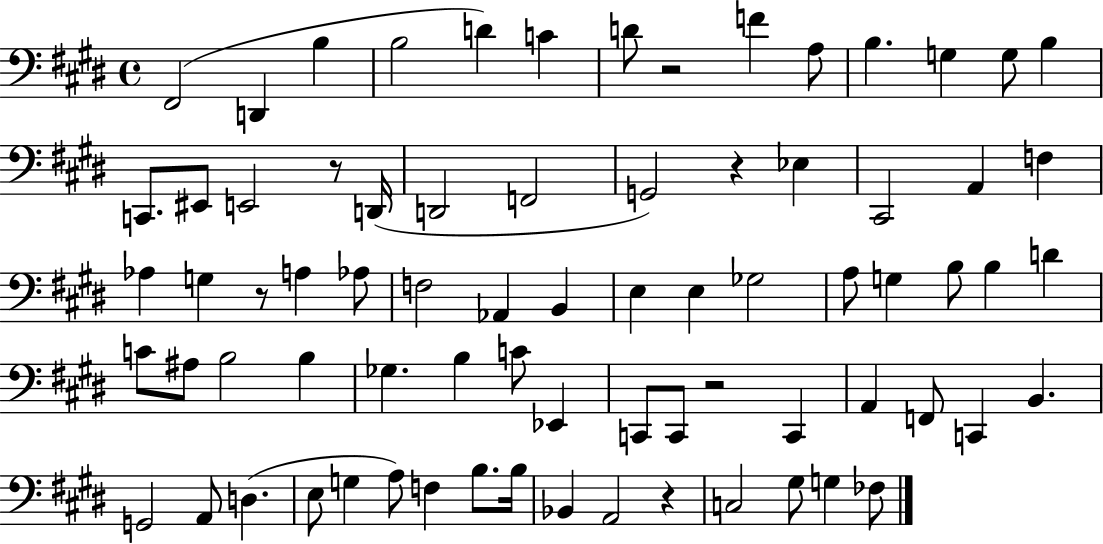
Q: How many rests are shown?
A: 6